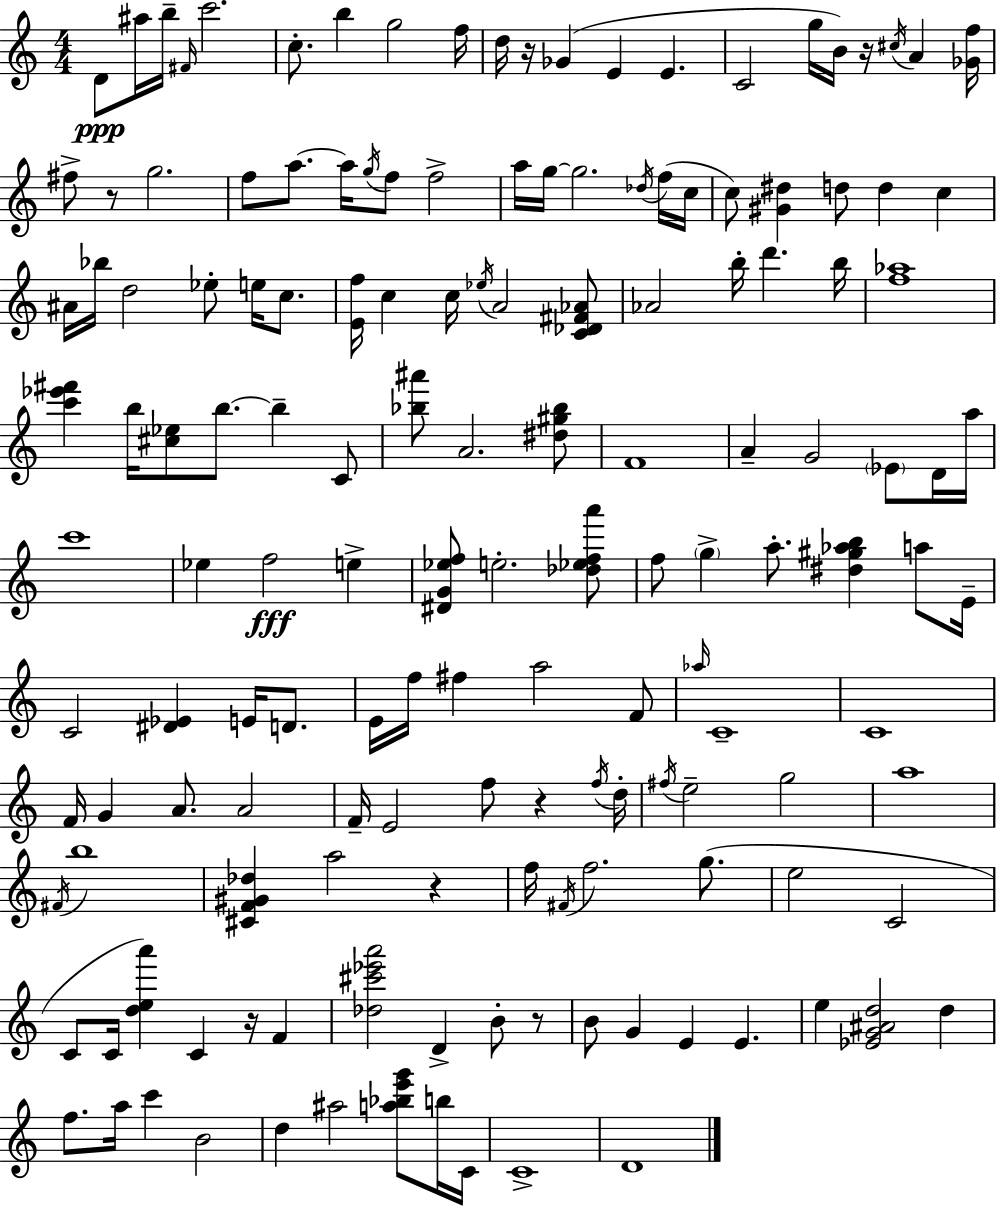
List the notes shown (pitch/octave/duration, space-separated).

D4/e A#5/s B5/s {F#4/s} C6/h. C5/e. B5/q G5/h F5/s D5/s R/s Gb4/q E4/q E4/q. C4/h G5/s B4/s R/s {C#5/s} A4/q [Gb4,F5]/s F#5/e R/e G5/h. F5/e A5/e. A5/s {G5/s} F5/e F5/h A5/s G5/s G5/h. {Db5/s} F5/s C5/s C5/e [G#4,D#5]/q D5/e D5/q C5/q A#4/s Bb5/s D5/h Eb5/e E5/s C5/e. [E4,F5]/s C5/q C5/s {Eb5/s} A4/h [C4,Db4,F#4,Ab4]/e Ab4/h B5/s D6/q. B5/s [F5,Ab5]/w [C6,Eb6,F#6]/q B5/s [C#5,Eb5]/e B5/e. B5/q C4/e [Bb5,A#6]/e A4/h. [D#5,G#5,Bb5]/e F4/w A4/q G4/h Eb4/e D4/s A5/s C6/w Eb5/q F5/h E5/q [D#4,G4,Eb5,F5]/e E5/h. [Db5,Eb5,F5,A6]/e F5/e G5/q A5/e. [D#5,G#5,Ab5,B5]/q A5/e E4/s C4/h [D#4,Eb4]/q E4/s D4/e. E4/s F5/s F#5/q A5/h F4/e {Ab5/s} C4/w C4/w F4/s G4/q A4/e. A4/h F4/s E4/h F5/e R/q {F5/s} D5/s {F#5/s} E5/h G5/h A5/w {F#4/s} B5/w [C#4,F4,G#4,Db5]/q A5/h R/q F5/s {F#4/s} F5/h. G5/e. E5/h C4/h C4/e C4/s [D5,E5,A6]/q C4/q R/s F4/q [Db5,C#6,Eb6,A6]/h D4/q B4/e R/e B4/e G4/q E4/q E4/q. E5/q [Eb4,G4,A#4,D5]/h D5/q F5/e. A5/s C6/q B4/h D5/q A#5/h [A5,Bb5,E6,G6]/e B5/s C4/s C4/w D4/w